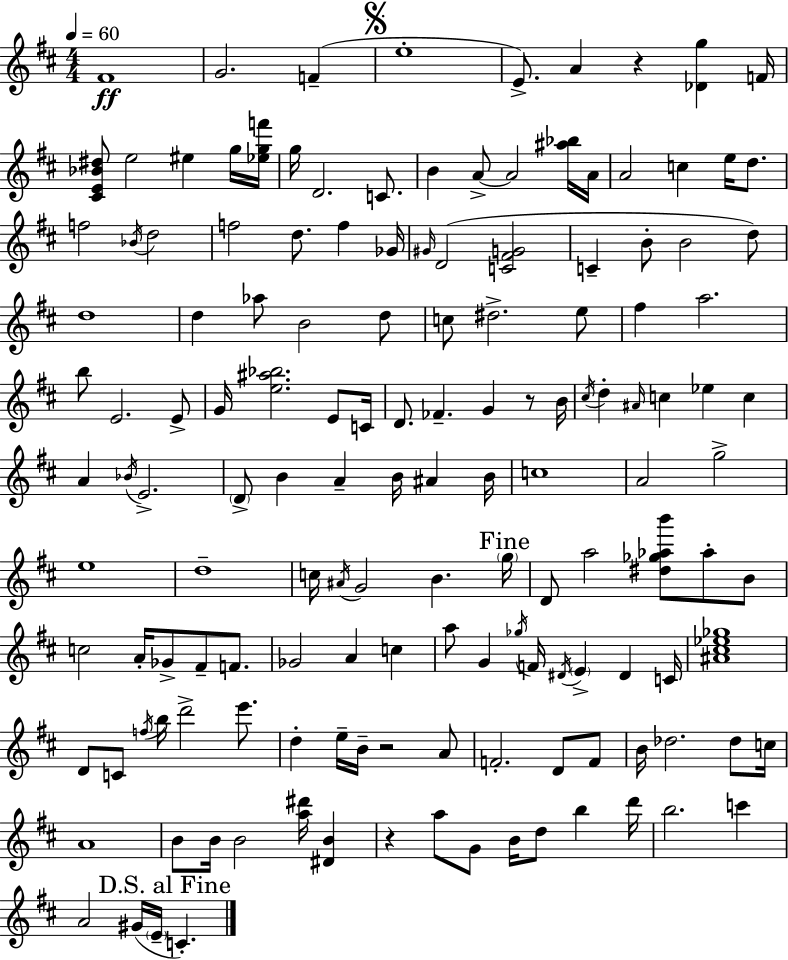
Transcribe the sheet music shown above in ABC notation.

X:1
T:
M:4/4
L:1/8
Q:1/4=60
K:D
!ff!F8 | G6 (!tenuto!=F2 !segno!| .e8 | !accent!E3/2) A2 z2 [_Dg]2 =F/2 |
[CE_B^d] e4 ^e2 g/2 [_eg=f']/2 | g/2 D6 =C3/2 | B2 !accent!A- A4 [^a_b]/2 =A/2 | A4 =c2 e/2 d3/2 |
=f4 {/_B/2} d4 | =f4 d3/2 =f2 _G/2 | {^G/2} (D4 [=CF=G]4 | !tenuto!=C2 .B B4 d) |
d8 | d2 _a B4 d | =c !accent!^d6 e | f2 a6 |
b E6 !accent!E | G/2 [e^a_b]6 E =C/2 | D3/2 !tenuto!_F3 G2 z B/2 | {/c/2} .d2 {^A/2} =c2 _e2 =c2 |
A2 {/_B/2} !accent!E6 | !accent!D B2 !tenuto!A2 B/2 ^A2 B/2 | =c8 | A4 !accent!g4 |
e8 | !tenuto!d8 | =c/2 {/^A/2} G4 B3 g/2 "^Fine"| D a4 [^d_g_ab'] ._a B |
=c4 .A/2 !accent!_G !tenuto!F =F3/2 | _G4 A2 =c2 | a G2 {/_g/2} =F/2 {/^D/2} !accent!E2 ^D2 =C/2 | [^Ac_e_g]8 |
D =C {/=f/2} b/2 !accent!d'4 e'3/2 | .d2 !tenuto!e/2 !tenuto!B/2 z4 A | .=F6 D =F | B/2 _d6 _d =c/2 |
A8 | B B/2 B4 [a^d']/2 [^DB]2 | z2 a G B/2 d b2 d'/2 | b6 =c'2 |
A4 (^G/2 !tenuto!E/2 .=C3) "^D.S. al Fine"|]